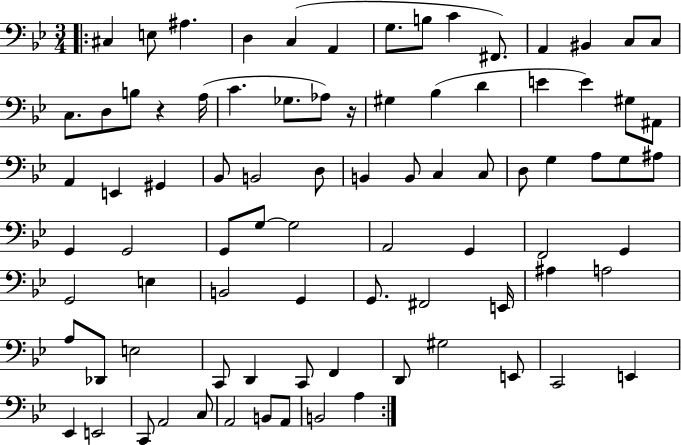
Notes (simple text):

C#3/q E3/e A#3/q. D3/q C3/q A2/q G3/e. B3/e C4/q F#2/e. A2/q B#2/q C3/e C3/e C3/e. D3/e B3/e R/q A3/s C4/q. Gb3/e. Ab3/e R/s G#3/q Bb3/q D4/q E4/q E4/q G#3/e A#2/e A2/q E2/q G#2/q Bb2/e B2/h D3/e B2/q B2/e C3/q C3/e D3/e G3/q A3/e G3/e A#3/e G2/q G2/h G2/e G3/e G3/h A2/h G2/q F2/h G2/q G2/h E3/q B2/h G2/q G2/e. F#2/h E2/s A#3/q A3/h A3/e Db2/e E3/h C2/e D2/q C2/e F2/q D2/e G#3/h E2/e C2/h E2/q Eb2/q E2/h C2/e A2/h C3/e A2/h B2/e A2/e B2/h A3/q